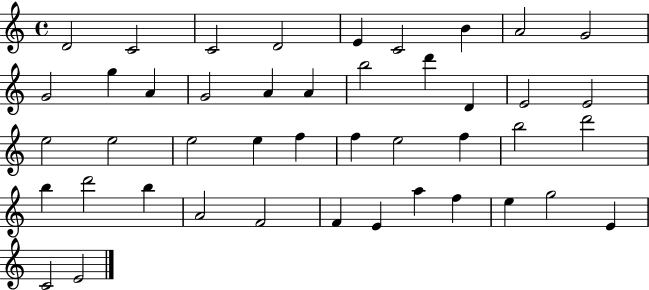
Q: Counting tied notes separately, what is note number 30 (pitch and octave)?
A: D6